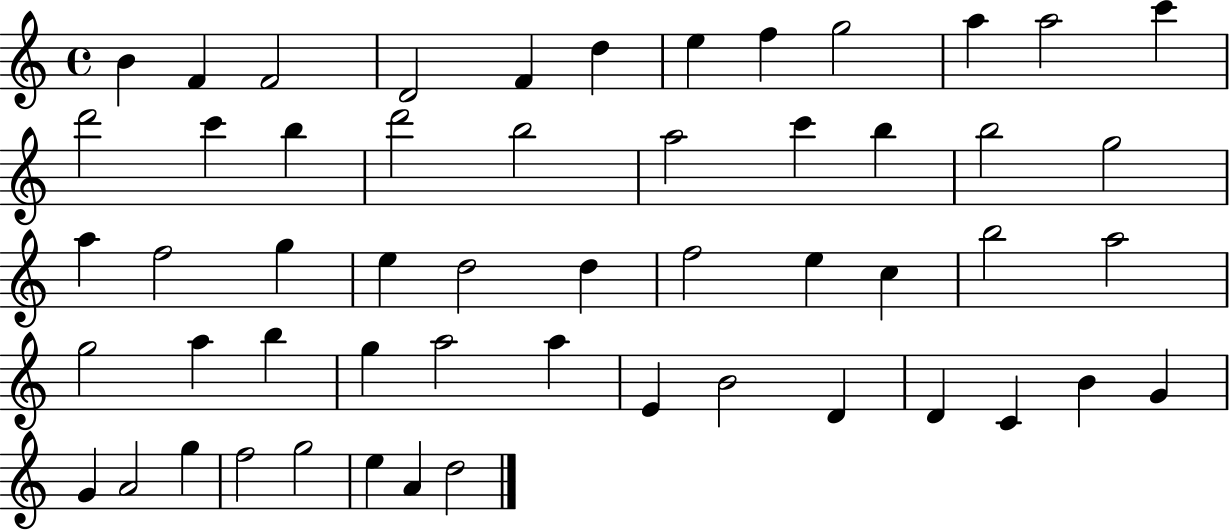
B4/q F4/q F4/h D4/h F4/q D5/q E5/q F5/q G5/h A5/q A5/h C6/q D6/h C6/q B5/q D6/h B5/h A5/h C6/q B5/q B5/h G5/h A5/q F5/h G5/q E5/q D5/h D5/q F5/h E5/q C5/q B5/h A5/h G5/h A5/q B5/q G5/q A5/h A5/q E4/q B4/h D4/q D4/q C4/q B4/q G4/q G4/q A4/h G5/q F5/h G5/h E5/q A4/q D5/h